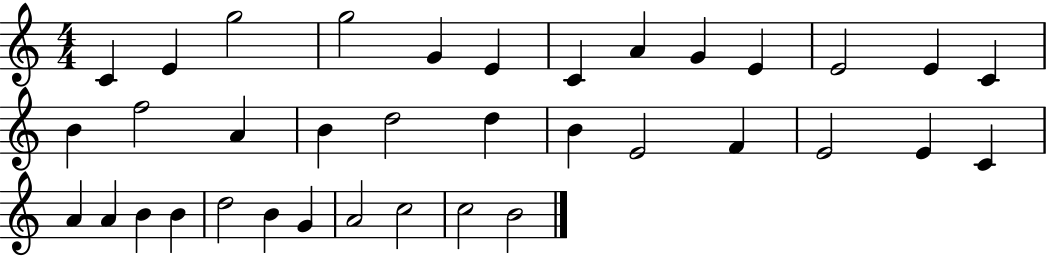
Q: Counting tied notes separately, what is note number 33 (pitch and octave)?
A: A4